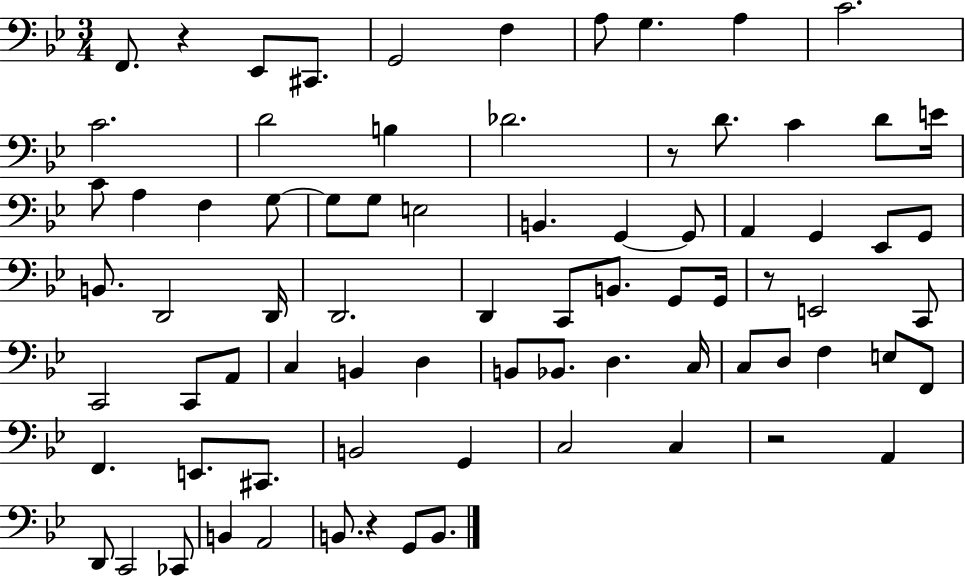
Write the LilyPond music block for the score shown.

{
  \clef bass
  \numericTimeSignature
  \time 3/4
  \key bes \major
  f,8. r4 ees,8 cis,8. | g,2 f4 | a8 g4. a4 | c'2. | \break c'2. | d'2 b4 | des'2. | r8 d'8. c'4 d'8 e'16 | \break c'8 a4 f4 g8~ | g8 g8 e2 | b,4. g,4~ g,8 | a,4 g,4 ees,8 g,8 | \break b,8. d,2 d,16 | d,2. | d,4 c,8 b,8. g,8 g,16 | r8 e,2 c,8 | \break c,2 c,8 a,8 | c4 b,4 d4 | b,8 bes,8. d4. c16 | c8 d8 f4 e8 f,8 | \break f,4. e,8. cis,8. | b,2 g,4 | c2 c4 | r2 a,4 | \break d,8 c,2 ces,8 | b,4 a,2 | b,8. r4 g,8 b,8. | \bar "|."
}